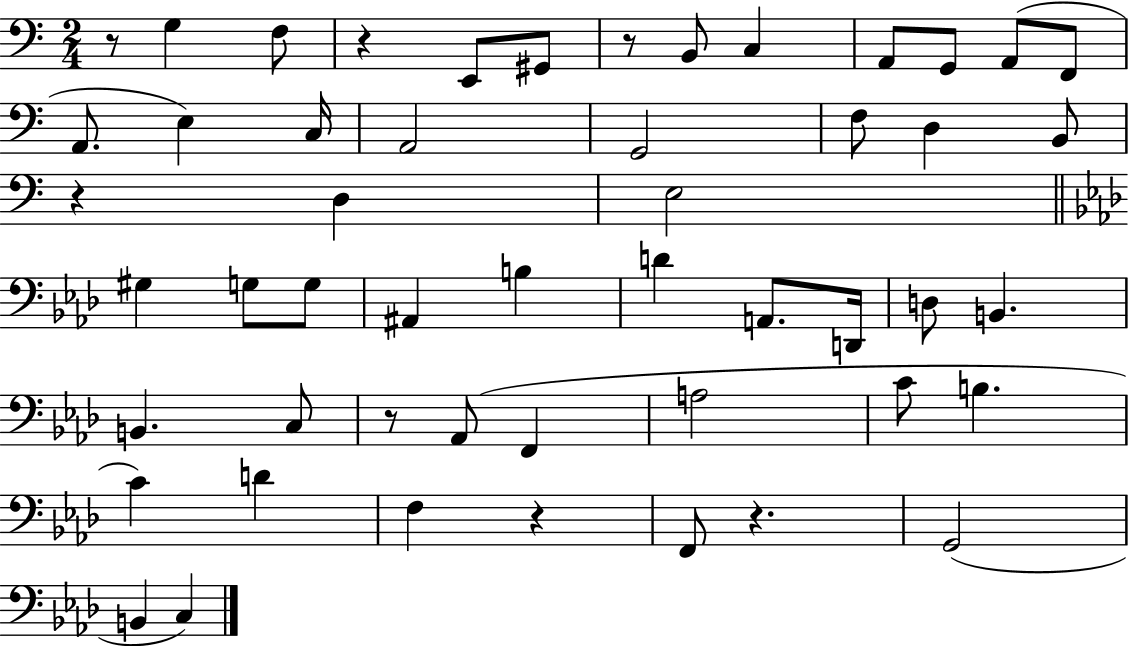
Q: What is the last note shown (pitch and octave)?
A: C3